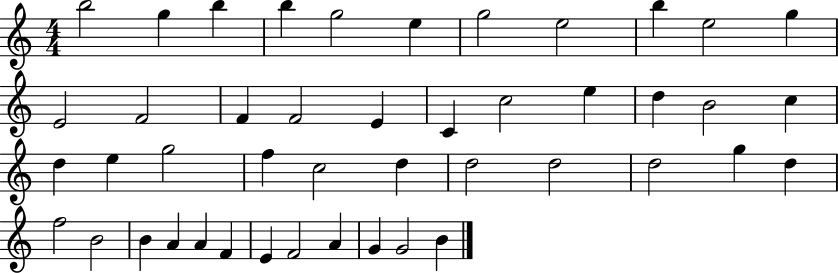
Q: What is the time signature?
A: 4/4